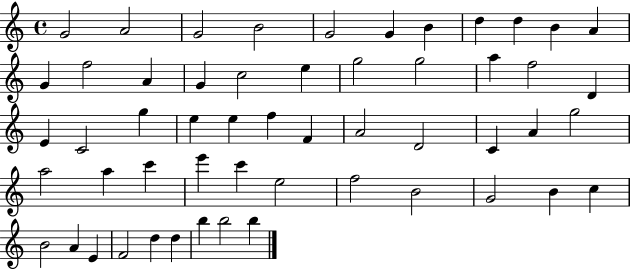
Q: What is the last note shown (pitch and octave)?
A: B5